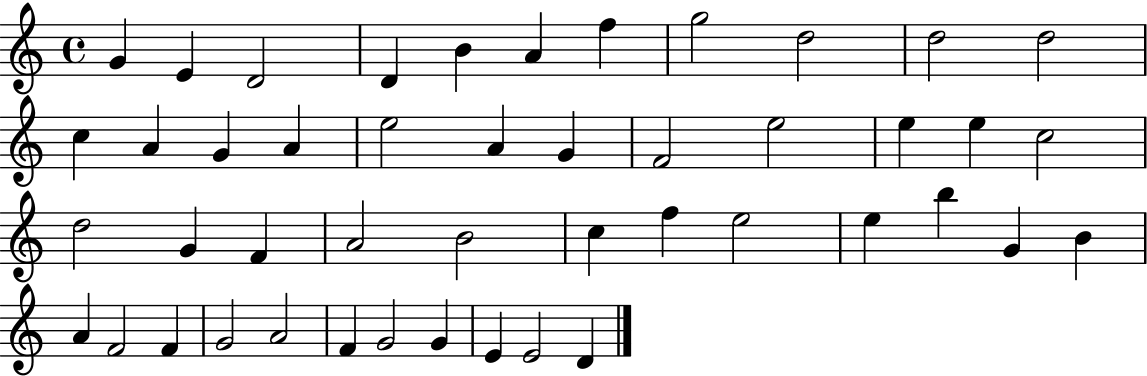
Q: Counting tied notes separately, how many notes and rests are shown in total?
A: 46